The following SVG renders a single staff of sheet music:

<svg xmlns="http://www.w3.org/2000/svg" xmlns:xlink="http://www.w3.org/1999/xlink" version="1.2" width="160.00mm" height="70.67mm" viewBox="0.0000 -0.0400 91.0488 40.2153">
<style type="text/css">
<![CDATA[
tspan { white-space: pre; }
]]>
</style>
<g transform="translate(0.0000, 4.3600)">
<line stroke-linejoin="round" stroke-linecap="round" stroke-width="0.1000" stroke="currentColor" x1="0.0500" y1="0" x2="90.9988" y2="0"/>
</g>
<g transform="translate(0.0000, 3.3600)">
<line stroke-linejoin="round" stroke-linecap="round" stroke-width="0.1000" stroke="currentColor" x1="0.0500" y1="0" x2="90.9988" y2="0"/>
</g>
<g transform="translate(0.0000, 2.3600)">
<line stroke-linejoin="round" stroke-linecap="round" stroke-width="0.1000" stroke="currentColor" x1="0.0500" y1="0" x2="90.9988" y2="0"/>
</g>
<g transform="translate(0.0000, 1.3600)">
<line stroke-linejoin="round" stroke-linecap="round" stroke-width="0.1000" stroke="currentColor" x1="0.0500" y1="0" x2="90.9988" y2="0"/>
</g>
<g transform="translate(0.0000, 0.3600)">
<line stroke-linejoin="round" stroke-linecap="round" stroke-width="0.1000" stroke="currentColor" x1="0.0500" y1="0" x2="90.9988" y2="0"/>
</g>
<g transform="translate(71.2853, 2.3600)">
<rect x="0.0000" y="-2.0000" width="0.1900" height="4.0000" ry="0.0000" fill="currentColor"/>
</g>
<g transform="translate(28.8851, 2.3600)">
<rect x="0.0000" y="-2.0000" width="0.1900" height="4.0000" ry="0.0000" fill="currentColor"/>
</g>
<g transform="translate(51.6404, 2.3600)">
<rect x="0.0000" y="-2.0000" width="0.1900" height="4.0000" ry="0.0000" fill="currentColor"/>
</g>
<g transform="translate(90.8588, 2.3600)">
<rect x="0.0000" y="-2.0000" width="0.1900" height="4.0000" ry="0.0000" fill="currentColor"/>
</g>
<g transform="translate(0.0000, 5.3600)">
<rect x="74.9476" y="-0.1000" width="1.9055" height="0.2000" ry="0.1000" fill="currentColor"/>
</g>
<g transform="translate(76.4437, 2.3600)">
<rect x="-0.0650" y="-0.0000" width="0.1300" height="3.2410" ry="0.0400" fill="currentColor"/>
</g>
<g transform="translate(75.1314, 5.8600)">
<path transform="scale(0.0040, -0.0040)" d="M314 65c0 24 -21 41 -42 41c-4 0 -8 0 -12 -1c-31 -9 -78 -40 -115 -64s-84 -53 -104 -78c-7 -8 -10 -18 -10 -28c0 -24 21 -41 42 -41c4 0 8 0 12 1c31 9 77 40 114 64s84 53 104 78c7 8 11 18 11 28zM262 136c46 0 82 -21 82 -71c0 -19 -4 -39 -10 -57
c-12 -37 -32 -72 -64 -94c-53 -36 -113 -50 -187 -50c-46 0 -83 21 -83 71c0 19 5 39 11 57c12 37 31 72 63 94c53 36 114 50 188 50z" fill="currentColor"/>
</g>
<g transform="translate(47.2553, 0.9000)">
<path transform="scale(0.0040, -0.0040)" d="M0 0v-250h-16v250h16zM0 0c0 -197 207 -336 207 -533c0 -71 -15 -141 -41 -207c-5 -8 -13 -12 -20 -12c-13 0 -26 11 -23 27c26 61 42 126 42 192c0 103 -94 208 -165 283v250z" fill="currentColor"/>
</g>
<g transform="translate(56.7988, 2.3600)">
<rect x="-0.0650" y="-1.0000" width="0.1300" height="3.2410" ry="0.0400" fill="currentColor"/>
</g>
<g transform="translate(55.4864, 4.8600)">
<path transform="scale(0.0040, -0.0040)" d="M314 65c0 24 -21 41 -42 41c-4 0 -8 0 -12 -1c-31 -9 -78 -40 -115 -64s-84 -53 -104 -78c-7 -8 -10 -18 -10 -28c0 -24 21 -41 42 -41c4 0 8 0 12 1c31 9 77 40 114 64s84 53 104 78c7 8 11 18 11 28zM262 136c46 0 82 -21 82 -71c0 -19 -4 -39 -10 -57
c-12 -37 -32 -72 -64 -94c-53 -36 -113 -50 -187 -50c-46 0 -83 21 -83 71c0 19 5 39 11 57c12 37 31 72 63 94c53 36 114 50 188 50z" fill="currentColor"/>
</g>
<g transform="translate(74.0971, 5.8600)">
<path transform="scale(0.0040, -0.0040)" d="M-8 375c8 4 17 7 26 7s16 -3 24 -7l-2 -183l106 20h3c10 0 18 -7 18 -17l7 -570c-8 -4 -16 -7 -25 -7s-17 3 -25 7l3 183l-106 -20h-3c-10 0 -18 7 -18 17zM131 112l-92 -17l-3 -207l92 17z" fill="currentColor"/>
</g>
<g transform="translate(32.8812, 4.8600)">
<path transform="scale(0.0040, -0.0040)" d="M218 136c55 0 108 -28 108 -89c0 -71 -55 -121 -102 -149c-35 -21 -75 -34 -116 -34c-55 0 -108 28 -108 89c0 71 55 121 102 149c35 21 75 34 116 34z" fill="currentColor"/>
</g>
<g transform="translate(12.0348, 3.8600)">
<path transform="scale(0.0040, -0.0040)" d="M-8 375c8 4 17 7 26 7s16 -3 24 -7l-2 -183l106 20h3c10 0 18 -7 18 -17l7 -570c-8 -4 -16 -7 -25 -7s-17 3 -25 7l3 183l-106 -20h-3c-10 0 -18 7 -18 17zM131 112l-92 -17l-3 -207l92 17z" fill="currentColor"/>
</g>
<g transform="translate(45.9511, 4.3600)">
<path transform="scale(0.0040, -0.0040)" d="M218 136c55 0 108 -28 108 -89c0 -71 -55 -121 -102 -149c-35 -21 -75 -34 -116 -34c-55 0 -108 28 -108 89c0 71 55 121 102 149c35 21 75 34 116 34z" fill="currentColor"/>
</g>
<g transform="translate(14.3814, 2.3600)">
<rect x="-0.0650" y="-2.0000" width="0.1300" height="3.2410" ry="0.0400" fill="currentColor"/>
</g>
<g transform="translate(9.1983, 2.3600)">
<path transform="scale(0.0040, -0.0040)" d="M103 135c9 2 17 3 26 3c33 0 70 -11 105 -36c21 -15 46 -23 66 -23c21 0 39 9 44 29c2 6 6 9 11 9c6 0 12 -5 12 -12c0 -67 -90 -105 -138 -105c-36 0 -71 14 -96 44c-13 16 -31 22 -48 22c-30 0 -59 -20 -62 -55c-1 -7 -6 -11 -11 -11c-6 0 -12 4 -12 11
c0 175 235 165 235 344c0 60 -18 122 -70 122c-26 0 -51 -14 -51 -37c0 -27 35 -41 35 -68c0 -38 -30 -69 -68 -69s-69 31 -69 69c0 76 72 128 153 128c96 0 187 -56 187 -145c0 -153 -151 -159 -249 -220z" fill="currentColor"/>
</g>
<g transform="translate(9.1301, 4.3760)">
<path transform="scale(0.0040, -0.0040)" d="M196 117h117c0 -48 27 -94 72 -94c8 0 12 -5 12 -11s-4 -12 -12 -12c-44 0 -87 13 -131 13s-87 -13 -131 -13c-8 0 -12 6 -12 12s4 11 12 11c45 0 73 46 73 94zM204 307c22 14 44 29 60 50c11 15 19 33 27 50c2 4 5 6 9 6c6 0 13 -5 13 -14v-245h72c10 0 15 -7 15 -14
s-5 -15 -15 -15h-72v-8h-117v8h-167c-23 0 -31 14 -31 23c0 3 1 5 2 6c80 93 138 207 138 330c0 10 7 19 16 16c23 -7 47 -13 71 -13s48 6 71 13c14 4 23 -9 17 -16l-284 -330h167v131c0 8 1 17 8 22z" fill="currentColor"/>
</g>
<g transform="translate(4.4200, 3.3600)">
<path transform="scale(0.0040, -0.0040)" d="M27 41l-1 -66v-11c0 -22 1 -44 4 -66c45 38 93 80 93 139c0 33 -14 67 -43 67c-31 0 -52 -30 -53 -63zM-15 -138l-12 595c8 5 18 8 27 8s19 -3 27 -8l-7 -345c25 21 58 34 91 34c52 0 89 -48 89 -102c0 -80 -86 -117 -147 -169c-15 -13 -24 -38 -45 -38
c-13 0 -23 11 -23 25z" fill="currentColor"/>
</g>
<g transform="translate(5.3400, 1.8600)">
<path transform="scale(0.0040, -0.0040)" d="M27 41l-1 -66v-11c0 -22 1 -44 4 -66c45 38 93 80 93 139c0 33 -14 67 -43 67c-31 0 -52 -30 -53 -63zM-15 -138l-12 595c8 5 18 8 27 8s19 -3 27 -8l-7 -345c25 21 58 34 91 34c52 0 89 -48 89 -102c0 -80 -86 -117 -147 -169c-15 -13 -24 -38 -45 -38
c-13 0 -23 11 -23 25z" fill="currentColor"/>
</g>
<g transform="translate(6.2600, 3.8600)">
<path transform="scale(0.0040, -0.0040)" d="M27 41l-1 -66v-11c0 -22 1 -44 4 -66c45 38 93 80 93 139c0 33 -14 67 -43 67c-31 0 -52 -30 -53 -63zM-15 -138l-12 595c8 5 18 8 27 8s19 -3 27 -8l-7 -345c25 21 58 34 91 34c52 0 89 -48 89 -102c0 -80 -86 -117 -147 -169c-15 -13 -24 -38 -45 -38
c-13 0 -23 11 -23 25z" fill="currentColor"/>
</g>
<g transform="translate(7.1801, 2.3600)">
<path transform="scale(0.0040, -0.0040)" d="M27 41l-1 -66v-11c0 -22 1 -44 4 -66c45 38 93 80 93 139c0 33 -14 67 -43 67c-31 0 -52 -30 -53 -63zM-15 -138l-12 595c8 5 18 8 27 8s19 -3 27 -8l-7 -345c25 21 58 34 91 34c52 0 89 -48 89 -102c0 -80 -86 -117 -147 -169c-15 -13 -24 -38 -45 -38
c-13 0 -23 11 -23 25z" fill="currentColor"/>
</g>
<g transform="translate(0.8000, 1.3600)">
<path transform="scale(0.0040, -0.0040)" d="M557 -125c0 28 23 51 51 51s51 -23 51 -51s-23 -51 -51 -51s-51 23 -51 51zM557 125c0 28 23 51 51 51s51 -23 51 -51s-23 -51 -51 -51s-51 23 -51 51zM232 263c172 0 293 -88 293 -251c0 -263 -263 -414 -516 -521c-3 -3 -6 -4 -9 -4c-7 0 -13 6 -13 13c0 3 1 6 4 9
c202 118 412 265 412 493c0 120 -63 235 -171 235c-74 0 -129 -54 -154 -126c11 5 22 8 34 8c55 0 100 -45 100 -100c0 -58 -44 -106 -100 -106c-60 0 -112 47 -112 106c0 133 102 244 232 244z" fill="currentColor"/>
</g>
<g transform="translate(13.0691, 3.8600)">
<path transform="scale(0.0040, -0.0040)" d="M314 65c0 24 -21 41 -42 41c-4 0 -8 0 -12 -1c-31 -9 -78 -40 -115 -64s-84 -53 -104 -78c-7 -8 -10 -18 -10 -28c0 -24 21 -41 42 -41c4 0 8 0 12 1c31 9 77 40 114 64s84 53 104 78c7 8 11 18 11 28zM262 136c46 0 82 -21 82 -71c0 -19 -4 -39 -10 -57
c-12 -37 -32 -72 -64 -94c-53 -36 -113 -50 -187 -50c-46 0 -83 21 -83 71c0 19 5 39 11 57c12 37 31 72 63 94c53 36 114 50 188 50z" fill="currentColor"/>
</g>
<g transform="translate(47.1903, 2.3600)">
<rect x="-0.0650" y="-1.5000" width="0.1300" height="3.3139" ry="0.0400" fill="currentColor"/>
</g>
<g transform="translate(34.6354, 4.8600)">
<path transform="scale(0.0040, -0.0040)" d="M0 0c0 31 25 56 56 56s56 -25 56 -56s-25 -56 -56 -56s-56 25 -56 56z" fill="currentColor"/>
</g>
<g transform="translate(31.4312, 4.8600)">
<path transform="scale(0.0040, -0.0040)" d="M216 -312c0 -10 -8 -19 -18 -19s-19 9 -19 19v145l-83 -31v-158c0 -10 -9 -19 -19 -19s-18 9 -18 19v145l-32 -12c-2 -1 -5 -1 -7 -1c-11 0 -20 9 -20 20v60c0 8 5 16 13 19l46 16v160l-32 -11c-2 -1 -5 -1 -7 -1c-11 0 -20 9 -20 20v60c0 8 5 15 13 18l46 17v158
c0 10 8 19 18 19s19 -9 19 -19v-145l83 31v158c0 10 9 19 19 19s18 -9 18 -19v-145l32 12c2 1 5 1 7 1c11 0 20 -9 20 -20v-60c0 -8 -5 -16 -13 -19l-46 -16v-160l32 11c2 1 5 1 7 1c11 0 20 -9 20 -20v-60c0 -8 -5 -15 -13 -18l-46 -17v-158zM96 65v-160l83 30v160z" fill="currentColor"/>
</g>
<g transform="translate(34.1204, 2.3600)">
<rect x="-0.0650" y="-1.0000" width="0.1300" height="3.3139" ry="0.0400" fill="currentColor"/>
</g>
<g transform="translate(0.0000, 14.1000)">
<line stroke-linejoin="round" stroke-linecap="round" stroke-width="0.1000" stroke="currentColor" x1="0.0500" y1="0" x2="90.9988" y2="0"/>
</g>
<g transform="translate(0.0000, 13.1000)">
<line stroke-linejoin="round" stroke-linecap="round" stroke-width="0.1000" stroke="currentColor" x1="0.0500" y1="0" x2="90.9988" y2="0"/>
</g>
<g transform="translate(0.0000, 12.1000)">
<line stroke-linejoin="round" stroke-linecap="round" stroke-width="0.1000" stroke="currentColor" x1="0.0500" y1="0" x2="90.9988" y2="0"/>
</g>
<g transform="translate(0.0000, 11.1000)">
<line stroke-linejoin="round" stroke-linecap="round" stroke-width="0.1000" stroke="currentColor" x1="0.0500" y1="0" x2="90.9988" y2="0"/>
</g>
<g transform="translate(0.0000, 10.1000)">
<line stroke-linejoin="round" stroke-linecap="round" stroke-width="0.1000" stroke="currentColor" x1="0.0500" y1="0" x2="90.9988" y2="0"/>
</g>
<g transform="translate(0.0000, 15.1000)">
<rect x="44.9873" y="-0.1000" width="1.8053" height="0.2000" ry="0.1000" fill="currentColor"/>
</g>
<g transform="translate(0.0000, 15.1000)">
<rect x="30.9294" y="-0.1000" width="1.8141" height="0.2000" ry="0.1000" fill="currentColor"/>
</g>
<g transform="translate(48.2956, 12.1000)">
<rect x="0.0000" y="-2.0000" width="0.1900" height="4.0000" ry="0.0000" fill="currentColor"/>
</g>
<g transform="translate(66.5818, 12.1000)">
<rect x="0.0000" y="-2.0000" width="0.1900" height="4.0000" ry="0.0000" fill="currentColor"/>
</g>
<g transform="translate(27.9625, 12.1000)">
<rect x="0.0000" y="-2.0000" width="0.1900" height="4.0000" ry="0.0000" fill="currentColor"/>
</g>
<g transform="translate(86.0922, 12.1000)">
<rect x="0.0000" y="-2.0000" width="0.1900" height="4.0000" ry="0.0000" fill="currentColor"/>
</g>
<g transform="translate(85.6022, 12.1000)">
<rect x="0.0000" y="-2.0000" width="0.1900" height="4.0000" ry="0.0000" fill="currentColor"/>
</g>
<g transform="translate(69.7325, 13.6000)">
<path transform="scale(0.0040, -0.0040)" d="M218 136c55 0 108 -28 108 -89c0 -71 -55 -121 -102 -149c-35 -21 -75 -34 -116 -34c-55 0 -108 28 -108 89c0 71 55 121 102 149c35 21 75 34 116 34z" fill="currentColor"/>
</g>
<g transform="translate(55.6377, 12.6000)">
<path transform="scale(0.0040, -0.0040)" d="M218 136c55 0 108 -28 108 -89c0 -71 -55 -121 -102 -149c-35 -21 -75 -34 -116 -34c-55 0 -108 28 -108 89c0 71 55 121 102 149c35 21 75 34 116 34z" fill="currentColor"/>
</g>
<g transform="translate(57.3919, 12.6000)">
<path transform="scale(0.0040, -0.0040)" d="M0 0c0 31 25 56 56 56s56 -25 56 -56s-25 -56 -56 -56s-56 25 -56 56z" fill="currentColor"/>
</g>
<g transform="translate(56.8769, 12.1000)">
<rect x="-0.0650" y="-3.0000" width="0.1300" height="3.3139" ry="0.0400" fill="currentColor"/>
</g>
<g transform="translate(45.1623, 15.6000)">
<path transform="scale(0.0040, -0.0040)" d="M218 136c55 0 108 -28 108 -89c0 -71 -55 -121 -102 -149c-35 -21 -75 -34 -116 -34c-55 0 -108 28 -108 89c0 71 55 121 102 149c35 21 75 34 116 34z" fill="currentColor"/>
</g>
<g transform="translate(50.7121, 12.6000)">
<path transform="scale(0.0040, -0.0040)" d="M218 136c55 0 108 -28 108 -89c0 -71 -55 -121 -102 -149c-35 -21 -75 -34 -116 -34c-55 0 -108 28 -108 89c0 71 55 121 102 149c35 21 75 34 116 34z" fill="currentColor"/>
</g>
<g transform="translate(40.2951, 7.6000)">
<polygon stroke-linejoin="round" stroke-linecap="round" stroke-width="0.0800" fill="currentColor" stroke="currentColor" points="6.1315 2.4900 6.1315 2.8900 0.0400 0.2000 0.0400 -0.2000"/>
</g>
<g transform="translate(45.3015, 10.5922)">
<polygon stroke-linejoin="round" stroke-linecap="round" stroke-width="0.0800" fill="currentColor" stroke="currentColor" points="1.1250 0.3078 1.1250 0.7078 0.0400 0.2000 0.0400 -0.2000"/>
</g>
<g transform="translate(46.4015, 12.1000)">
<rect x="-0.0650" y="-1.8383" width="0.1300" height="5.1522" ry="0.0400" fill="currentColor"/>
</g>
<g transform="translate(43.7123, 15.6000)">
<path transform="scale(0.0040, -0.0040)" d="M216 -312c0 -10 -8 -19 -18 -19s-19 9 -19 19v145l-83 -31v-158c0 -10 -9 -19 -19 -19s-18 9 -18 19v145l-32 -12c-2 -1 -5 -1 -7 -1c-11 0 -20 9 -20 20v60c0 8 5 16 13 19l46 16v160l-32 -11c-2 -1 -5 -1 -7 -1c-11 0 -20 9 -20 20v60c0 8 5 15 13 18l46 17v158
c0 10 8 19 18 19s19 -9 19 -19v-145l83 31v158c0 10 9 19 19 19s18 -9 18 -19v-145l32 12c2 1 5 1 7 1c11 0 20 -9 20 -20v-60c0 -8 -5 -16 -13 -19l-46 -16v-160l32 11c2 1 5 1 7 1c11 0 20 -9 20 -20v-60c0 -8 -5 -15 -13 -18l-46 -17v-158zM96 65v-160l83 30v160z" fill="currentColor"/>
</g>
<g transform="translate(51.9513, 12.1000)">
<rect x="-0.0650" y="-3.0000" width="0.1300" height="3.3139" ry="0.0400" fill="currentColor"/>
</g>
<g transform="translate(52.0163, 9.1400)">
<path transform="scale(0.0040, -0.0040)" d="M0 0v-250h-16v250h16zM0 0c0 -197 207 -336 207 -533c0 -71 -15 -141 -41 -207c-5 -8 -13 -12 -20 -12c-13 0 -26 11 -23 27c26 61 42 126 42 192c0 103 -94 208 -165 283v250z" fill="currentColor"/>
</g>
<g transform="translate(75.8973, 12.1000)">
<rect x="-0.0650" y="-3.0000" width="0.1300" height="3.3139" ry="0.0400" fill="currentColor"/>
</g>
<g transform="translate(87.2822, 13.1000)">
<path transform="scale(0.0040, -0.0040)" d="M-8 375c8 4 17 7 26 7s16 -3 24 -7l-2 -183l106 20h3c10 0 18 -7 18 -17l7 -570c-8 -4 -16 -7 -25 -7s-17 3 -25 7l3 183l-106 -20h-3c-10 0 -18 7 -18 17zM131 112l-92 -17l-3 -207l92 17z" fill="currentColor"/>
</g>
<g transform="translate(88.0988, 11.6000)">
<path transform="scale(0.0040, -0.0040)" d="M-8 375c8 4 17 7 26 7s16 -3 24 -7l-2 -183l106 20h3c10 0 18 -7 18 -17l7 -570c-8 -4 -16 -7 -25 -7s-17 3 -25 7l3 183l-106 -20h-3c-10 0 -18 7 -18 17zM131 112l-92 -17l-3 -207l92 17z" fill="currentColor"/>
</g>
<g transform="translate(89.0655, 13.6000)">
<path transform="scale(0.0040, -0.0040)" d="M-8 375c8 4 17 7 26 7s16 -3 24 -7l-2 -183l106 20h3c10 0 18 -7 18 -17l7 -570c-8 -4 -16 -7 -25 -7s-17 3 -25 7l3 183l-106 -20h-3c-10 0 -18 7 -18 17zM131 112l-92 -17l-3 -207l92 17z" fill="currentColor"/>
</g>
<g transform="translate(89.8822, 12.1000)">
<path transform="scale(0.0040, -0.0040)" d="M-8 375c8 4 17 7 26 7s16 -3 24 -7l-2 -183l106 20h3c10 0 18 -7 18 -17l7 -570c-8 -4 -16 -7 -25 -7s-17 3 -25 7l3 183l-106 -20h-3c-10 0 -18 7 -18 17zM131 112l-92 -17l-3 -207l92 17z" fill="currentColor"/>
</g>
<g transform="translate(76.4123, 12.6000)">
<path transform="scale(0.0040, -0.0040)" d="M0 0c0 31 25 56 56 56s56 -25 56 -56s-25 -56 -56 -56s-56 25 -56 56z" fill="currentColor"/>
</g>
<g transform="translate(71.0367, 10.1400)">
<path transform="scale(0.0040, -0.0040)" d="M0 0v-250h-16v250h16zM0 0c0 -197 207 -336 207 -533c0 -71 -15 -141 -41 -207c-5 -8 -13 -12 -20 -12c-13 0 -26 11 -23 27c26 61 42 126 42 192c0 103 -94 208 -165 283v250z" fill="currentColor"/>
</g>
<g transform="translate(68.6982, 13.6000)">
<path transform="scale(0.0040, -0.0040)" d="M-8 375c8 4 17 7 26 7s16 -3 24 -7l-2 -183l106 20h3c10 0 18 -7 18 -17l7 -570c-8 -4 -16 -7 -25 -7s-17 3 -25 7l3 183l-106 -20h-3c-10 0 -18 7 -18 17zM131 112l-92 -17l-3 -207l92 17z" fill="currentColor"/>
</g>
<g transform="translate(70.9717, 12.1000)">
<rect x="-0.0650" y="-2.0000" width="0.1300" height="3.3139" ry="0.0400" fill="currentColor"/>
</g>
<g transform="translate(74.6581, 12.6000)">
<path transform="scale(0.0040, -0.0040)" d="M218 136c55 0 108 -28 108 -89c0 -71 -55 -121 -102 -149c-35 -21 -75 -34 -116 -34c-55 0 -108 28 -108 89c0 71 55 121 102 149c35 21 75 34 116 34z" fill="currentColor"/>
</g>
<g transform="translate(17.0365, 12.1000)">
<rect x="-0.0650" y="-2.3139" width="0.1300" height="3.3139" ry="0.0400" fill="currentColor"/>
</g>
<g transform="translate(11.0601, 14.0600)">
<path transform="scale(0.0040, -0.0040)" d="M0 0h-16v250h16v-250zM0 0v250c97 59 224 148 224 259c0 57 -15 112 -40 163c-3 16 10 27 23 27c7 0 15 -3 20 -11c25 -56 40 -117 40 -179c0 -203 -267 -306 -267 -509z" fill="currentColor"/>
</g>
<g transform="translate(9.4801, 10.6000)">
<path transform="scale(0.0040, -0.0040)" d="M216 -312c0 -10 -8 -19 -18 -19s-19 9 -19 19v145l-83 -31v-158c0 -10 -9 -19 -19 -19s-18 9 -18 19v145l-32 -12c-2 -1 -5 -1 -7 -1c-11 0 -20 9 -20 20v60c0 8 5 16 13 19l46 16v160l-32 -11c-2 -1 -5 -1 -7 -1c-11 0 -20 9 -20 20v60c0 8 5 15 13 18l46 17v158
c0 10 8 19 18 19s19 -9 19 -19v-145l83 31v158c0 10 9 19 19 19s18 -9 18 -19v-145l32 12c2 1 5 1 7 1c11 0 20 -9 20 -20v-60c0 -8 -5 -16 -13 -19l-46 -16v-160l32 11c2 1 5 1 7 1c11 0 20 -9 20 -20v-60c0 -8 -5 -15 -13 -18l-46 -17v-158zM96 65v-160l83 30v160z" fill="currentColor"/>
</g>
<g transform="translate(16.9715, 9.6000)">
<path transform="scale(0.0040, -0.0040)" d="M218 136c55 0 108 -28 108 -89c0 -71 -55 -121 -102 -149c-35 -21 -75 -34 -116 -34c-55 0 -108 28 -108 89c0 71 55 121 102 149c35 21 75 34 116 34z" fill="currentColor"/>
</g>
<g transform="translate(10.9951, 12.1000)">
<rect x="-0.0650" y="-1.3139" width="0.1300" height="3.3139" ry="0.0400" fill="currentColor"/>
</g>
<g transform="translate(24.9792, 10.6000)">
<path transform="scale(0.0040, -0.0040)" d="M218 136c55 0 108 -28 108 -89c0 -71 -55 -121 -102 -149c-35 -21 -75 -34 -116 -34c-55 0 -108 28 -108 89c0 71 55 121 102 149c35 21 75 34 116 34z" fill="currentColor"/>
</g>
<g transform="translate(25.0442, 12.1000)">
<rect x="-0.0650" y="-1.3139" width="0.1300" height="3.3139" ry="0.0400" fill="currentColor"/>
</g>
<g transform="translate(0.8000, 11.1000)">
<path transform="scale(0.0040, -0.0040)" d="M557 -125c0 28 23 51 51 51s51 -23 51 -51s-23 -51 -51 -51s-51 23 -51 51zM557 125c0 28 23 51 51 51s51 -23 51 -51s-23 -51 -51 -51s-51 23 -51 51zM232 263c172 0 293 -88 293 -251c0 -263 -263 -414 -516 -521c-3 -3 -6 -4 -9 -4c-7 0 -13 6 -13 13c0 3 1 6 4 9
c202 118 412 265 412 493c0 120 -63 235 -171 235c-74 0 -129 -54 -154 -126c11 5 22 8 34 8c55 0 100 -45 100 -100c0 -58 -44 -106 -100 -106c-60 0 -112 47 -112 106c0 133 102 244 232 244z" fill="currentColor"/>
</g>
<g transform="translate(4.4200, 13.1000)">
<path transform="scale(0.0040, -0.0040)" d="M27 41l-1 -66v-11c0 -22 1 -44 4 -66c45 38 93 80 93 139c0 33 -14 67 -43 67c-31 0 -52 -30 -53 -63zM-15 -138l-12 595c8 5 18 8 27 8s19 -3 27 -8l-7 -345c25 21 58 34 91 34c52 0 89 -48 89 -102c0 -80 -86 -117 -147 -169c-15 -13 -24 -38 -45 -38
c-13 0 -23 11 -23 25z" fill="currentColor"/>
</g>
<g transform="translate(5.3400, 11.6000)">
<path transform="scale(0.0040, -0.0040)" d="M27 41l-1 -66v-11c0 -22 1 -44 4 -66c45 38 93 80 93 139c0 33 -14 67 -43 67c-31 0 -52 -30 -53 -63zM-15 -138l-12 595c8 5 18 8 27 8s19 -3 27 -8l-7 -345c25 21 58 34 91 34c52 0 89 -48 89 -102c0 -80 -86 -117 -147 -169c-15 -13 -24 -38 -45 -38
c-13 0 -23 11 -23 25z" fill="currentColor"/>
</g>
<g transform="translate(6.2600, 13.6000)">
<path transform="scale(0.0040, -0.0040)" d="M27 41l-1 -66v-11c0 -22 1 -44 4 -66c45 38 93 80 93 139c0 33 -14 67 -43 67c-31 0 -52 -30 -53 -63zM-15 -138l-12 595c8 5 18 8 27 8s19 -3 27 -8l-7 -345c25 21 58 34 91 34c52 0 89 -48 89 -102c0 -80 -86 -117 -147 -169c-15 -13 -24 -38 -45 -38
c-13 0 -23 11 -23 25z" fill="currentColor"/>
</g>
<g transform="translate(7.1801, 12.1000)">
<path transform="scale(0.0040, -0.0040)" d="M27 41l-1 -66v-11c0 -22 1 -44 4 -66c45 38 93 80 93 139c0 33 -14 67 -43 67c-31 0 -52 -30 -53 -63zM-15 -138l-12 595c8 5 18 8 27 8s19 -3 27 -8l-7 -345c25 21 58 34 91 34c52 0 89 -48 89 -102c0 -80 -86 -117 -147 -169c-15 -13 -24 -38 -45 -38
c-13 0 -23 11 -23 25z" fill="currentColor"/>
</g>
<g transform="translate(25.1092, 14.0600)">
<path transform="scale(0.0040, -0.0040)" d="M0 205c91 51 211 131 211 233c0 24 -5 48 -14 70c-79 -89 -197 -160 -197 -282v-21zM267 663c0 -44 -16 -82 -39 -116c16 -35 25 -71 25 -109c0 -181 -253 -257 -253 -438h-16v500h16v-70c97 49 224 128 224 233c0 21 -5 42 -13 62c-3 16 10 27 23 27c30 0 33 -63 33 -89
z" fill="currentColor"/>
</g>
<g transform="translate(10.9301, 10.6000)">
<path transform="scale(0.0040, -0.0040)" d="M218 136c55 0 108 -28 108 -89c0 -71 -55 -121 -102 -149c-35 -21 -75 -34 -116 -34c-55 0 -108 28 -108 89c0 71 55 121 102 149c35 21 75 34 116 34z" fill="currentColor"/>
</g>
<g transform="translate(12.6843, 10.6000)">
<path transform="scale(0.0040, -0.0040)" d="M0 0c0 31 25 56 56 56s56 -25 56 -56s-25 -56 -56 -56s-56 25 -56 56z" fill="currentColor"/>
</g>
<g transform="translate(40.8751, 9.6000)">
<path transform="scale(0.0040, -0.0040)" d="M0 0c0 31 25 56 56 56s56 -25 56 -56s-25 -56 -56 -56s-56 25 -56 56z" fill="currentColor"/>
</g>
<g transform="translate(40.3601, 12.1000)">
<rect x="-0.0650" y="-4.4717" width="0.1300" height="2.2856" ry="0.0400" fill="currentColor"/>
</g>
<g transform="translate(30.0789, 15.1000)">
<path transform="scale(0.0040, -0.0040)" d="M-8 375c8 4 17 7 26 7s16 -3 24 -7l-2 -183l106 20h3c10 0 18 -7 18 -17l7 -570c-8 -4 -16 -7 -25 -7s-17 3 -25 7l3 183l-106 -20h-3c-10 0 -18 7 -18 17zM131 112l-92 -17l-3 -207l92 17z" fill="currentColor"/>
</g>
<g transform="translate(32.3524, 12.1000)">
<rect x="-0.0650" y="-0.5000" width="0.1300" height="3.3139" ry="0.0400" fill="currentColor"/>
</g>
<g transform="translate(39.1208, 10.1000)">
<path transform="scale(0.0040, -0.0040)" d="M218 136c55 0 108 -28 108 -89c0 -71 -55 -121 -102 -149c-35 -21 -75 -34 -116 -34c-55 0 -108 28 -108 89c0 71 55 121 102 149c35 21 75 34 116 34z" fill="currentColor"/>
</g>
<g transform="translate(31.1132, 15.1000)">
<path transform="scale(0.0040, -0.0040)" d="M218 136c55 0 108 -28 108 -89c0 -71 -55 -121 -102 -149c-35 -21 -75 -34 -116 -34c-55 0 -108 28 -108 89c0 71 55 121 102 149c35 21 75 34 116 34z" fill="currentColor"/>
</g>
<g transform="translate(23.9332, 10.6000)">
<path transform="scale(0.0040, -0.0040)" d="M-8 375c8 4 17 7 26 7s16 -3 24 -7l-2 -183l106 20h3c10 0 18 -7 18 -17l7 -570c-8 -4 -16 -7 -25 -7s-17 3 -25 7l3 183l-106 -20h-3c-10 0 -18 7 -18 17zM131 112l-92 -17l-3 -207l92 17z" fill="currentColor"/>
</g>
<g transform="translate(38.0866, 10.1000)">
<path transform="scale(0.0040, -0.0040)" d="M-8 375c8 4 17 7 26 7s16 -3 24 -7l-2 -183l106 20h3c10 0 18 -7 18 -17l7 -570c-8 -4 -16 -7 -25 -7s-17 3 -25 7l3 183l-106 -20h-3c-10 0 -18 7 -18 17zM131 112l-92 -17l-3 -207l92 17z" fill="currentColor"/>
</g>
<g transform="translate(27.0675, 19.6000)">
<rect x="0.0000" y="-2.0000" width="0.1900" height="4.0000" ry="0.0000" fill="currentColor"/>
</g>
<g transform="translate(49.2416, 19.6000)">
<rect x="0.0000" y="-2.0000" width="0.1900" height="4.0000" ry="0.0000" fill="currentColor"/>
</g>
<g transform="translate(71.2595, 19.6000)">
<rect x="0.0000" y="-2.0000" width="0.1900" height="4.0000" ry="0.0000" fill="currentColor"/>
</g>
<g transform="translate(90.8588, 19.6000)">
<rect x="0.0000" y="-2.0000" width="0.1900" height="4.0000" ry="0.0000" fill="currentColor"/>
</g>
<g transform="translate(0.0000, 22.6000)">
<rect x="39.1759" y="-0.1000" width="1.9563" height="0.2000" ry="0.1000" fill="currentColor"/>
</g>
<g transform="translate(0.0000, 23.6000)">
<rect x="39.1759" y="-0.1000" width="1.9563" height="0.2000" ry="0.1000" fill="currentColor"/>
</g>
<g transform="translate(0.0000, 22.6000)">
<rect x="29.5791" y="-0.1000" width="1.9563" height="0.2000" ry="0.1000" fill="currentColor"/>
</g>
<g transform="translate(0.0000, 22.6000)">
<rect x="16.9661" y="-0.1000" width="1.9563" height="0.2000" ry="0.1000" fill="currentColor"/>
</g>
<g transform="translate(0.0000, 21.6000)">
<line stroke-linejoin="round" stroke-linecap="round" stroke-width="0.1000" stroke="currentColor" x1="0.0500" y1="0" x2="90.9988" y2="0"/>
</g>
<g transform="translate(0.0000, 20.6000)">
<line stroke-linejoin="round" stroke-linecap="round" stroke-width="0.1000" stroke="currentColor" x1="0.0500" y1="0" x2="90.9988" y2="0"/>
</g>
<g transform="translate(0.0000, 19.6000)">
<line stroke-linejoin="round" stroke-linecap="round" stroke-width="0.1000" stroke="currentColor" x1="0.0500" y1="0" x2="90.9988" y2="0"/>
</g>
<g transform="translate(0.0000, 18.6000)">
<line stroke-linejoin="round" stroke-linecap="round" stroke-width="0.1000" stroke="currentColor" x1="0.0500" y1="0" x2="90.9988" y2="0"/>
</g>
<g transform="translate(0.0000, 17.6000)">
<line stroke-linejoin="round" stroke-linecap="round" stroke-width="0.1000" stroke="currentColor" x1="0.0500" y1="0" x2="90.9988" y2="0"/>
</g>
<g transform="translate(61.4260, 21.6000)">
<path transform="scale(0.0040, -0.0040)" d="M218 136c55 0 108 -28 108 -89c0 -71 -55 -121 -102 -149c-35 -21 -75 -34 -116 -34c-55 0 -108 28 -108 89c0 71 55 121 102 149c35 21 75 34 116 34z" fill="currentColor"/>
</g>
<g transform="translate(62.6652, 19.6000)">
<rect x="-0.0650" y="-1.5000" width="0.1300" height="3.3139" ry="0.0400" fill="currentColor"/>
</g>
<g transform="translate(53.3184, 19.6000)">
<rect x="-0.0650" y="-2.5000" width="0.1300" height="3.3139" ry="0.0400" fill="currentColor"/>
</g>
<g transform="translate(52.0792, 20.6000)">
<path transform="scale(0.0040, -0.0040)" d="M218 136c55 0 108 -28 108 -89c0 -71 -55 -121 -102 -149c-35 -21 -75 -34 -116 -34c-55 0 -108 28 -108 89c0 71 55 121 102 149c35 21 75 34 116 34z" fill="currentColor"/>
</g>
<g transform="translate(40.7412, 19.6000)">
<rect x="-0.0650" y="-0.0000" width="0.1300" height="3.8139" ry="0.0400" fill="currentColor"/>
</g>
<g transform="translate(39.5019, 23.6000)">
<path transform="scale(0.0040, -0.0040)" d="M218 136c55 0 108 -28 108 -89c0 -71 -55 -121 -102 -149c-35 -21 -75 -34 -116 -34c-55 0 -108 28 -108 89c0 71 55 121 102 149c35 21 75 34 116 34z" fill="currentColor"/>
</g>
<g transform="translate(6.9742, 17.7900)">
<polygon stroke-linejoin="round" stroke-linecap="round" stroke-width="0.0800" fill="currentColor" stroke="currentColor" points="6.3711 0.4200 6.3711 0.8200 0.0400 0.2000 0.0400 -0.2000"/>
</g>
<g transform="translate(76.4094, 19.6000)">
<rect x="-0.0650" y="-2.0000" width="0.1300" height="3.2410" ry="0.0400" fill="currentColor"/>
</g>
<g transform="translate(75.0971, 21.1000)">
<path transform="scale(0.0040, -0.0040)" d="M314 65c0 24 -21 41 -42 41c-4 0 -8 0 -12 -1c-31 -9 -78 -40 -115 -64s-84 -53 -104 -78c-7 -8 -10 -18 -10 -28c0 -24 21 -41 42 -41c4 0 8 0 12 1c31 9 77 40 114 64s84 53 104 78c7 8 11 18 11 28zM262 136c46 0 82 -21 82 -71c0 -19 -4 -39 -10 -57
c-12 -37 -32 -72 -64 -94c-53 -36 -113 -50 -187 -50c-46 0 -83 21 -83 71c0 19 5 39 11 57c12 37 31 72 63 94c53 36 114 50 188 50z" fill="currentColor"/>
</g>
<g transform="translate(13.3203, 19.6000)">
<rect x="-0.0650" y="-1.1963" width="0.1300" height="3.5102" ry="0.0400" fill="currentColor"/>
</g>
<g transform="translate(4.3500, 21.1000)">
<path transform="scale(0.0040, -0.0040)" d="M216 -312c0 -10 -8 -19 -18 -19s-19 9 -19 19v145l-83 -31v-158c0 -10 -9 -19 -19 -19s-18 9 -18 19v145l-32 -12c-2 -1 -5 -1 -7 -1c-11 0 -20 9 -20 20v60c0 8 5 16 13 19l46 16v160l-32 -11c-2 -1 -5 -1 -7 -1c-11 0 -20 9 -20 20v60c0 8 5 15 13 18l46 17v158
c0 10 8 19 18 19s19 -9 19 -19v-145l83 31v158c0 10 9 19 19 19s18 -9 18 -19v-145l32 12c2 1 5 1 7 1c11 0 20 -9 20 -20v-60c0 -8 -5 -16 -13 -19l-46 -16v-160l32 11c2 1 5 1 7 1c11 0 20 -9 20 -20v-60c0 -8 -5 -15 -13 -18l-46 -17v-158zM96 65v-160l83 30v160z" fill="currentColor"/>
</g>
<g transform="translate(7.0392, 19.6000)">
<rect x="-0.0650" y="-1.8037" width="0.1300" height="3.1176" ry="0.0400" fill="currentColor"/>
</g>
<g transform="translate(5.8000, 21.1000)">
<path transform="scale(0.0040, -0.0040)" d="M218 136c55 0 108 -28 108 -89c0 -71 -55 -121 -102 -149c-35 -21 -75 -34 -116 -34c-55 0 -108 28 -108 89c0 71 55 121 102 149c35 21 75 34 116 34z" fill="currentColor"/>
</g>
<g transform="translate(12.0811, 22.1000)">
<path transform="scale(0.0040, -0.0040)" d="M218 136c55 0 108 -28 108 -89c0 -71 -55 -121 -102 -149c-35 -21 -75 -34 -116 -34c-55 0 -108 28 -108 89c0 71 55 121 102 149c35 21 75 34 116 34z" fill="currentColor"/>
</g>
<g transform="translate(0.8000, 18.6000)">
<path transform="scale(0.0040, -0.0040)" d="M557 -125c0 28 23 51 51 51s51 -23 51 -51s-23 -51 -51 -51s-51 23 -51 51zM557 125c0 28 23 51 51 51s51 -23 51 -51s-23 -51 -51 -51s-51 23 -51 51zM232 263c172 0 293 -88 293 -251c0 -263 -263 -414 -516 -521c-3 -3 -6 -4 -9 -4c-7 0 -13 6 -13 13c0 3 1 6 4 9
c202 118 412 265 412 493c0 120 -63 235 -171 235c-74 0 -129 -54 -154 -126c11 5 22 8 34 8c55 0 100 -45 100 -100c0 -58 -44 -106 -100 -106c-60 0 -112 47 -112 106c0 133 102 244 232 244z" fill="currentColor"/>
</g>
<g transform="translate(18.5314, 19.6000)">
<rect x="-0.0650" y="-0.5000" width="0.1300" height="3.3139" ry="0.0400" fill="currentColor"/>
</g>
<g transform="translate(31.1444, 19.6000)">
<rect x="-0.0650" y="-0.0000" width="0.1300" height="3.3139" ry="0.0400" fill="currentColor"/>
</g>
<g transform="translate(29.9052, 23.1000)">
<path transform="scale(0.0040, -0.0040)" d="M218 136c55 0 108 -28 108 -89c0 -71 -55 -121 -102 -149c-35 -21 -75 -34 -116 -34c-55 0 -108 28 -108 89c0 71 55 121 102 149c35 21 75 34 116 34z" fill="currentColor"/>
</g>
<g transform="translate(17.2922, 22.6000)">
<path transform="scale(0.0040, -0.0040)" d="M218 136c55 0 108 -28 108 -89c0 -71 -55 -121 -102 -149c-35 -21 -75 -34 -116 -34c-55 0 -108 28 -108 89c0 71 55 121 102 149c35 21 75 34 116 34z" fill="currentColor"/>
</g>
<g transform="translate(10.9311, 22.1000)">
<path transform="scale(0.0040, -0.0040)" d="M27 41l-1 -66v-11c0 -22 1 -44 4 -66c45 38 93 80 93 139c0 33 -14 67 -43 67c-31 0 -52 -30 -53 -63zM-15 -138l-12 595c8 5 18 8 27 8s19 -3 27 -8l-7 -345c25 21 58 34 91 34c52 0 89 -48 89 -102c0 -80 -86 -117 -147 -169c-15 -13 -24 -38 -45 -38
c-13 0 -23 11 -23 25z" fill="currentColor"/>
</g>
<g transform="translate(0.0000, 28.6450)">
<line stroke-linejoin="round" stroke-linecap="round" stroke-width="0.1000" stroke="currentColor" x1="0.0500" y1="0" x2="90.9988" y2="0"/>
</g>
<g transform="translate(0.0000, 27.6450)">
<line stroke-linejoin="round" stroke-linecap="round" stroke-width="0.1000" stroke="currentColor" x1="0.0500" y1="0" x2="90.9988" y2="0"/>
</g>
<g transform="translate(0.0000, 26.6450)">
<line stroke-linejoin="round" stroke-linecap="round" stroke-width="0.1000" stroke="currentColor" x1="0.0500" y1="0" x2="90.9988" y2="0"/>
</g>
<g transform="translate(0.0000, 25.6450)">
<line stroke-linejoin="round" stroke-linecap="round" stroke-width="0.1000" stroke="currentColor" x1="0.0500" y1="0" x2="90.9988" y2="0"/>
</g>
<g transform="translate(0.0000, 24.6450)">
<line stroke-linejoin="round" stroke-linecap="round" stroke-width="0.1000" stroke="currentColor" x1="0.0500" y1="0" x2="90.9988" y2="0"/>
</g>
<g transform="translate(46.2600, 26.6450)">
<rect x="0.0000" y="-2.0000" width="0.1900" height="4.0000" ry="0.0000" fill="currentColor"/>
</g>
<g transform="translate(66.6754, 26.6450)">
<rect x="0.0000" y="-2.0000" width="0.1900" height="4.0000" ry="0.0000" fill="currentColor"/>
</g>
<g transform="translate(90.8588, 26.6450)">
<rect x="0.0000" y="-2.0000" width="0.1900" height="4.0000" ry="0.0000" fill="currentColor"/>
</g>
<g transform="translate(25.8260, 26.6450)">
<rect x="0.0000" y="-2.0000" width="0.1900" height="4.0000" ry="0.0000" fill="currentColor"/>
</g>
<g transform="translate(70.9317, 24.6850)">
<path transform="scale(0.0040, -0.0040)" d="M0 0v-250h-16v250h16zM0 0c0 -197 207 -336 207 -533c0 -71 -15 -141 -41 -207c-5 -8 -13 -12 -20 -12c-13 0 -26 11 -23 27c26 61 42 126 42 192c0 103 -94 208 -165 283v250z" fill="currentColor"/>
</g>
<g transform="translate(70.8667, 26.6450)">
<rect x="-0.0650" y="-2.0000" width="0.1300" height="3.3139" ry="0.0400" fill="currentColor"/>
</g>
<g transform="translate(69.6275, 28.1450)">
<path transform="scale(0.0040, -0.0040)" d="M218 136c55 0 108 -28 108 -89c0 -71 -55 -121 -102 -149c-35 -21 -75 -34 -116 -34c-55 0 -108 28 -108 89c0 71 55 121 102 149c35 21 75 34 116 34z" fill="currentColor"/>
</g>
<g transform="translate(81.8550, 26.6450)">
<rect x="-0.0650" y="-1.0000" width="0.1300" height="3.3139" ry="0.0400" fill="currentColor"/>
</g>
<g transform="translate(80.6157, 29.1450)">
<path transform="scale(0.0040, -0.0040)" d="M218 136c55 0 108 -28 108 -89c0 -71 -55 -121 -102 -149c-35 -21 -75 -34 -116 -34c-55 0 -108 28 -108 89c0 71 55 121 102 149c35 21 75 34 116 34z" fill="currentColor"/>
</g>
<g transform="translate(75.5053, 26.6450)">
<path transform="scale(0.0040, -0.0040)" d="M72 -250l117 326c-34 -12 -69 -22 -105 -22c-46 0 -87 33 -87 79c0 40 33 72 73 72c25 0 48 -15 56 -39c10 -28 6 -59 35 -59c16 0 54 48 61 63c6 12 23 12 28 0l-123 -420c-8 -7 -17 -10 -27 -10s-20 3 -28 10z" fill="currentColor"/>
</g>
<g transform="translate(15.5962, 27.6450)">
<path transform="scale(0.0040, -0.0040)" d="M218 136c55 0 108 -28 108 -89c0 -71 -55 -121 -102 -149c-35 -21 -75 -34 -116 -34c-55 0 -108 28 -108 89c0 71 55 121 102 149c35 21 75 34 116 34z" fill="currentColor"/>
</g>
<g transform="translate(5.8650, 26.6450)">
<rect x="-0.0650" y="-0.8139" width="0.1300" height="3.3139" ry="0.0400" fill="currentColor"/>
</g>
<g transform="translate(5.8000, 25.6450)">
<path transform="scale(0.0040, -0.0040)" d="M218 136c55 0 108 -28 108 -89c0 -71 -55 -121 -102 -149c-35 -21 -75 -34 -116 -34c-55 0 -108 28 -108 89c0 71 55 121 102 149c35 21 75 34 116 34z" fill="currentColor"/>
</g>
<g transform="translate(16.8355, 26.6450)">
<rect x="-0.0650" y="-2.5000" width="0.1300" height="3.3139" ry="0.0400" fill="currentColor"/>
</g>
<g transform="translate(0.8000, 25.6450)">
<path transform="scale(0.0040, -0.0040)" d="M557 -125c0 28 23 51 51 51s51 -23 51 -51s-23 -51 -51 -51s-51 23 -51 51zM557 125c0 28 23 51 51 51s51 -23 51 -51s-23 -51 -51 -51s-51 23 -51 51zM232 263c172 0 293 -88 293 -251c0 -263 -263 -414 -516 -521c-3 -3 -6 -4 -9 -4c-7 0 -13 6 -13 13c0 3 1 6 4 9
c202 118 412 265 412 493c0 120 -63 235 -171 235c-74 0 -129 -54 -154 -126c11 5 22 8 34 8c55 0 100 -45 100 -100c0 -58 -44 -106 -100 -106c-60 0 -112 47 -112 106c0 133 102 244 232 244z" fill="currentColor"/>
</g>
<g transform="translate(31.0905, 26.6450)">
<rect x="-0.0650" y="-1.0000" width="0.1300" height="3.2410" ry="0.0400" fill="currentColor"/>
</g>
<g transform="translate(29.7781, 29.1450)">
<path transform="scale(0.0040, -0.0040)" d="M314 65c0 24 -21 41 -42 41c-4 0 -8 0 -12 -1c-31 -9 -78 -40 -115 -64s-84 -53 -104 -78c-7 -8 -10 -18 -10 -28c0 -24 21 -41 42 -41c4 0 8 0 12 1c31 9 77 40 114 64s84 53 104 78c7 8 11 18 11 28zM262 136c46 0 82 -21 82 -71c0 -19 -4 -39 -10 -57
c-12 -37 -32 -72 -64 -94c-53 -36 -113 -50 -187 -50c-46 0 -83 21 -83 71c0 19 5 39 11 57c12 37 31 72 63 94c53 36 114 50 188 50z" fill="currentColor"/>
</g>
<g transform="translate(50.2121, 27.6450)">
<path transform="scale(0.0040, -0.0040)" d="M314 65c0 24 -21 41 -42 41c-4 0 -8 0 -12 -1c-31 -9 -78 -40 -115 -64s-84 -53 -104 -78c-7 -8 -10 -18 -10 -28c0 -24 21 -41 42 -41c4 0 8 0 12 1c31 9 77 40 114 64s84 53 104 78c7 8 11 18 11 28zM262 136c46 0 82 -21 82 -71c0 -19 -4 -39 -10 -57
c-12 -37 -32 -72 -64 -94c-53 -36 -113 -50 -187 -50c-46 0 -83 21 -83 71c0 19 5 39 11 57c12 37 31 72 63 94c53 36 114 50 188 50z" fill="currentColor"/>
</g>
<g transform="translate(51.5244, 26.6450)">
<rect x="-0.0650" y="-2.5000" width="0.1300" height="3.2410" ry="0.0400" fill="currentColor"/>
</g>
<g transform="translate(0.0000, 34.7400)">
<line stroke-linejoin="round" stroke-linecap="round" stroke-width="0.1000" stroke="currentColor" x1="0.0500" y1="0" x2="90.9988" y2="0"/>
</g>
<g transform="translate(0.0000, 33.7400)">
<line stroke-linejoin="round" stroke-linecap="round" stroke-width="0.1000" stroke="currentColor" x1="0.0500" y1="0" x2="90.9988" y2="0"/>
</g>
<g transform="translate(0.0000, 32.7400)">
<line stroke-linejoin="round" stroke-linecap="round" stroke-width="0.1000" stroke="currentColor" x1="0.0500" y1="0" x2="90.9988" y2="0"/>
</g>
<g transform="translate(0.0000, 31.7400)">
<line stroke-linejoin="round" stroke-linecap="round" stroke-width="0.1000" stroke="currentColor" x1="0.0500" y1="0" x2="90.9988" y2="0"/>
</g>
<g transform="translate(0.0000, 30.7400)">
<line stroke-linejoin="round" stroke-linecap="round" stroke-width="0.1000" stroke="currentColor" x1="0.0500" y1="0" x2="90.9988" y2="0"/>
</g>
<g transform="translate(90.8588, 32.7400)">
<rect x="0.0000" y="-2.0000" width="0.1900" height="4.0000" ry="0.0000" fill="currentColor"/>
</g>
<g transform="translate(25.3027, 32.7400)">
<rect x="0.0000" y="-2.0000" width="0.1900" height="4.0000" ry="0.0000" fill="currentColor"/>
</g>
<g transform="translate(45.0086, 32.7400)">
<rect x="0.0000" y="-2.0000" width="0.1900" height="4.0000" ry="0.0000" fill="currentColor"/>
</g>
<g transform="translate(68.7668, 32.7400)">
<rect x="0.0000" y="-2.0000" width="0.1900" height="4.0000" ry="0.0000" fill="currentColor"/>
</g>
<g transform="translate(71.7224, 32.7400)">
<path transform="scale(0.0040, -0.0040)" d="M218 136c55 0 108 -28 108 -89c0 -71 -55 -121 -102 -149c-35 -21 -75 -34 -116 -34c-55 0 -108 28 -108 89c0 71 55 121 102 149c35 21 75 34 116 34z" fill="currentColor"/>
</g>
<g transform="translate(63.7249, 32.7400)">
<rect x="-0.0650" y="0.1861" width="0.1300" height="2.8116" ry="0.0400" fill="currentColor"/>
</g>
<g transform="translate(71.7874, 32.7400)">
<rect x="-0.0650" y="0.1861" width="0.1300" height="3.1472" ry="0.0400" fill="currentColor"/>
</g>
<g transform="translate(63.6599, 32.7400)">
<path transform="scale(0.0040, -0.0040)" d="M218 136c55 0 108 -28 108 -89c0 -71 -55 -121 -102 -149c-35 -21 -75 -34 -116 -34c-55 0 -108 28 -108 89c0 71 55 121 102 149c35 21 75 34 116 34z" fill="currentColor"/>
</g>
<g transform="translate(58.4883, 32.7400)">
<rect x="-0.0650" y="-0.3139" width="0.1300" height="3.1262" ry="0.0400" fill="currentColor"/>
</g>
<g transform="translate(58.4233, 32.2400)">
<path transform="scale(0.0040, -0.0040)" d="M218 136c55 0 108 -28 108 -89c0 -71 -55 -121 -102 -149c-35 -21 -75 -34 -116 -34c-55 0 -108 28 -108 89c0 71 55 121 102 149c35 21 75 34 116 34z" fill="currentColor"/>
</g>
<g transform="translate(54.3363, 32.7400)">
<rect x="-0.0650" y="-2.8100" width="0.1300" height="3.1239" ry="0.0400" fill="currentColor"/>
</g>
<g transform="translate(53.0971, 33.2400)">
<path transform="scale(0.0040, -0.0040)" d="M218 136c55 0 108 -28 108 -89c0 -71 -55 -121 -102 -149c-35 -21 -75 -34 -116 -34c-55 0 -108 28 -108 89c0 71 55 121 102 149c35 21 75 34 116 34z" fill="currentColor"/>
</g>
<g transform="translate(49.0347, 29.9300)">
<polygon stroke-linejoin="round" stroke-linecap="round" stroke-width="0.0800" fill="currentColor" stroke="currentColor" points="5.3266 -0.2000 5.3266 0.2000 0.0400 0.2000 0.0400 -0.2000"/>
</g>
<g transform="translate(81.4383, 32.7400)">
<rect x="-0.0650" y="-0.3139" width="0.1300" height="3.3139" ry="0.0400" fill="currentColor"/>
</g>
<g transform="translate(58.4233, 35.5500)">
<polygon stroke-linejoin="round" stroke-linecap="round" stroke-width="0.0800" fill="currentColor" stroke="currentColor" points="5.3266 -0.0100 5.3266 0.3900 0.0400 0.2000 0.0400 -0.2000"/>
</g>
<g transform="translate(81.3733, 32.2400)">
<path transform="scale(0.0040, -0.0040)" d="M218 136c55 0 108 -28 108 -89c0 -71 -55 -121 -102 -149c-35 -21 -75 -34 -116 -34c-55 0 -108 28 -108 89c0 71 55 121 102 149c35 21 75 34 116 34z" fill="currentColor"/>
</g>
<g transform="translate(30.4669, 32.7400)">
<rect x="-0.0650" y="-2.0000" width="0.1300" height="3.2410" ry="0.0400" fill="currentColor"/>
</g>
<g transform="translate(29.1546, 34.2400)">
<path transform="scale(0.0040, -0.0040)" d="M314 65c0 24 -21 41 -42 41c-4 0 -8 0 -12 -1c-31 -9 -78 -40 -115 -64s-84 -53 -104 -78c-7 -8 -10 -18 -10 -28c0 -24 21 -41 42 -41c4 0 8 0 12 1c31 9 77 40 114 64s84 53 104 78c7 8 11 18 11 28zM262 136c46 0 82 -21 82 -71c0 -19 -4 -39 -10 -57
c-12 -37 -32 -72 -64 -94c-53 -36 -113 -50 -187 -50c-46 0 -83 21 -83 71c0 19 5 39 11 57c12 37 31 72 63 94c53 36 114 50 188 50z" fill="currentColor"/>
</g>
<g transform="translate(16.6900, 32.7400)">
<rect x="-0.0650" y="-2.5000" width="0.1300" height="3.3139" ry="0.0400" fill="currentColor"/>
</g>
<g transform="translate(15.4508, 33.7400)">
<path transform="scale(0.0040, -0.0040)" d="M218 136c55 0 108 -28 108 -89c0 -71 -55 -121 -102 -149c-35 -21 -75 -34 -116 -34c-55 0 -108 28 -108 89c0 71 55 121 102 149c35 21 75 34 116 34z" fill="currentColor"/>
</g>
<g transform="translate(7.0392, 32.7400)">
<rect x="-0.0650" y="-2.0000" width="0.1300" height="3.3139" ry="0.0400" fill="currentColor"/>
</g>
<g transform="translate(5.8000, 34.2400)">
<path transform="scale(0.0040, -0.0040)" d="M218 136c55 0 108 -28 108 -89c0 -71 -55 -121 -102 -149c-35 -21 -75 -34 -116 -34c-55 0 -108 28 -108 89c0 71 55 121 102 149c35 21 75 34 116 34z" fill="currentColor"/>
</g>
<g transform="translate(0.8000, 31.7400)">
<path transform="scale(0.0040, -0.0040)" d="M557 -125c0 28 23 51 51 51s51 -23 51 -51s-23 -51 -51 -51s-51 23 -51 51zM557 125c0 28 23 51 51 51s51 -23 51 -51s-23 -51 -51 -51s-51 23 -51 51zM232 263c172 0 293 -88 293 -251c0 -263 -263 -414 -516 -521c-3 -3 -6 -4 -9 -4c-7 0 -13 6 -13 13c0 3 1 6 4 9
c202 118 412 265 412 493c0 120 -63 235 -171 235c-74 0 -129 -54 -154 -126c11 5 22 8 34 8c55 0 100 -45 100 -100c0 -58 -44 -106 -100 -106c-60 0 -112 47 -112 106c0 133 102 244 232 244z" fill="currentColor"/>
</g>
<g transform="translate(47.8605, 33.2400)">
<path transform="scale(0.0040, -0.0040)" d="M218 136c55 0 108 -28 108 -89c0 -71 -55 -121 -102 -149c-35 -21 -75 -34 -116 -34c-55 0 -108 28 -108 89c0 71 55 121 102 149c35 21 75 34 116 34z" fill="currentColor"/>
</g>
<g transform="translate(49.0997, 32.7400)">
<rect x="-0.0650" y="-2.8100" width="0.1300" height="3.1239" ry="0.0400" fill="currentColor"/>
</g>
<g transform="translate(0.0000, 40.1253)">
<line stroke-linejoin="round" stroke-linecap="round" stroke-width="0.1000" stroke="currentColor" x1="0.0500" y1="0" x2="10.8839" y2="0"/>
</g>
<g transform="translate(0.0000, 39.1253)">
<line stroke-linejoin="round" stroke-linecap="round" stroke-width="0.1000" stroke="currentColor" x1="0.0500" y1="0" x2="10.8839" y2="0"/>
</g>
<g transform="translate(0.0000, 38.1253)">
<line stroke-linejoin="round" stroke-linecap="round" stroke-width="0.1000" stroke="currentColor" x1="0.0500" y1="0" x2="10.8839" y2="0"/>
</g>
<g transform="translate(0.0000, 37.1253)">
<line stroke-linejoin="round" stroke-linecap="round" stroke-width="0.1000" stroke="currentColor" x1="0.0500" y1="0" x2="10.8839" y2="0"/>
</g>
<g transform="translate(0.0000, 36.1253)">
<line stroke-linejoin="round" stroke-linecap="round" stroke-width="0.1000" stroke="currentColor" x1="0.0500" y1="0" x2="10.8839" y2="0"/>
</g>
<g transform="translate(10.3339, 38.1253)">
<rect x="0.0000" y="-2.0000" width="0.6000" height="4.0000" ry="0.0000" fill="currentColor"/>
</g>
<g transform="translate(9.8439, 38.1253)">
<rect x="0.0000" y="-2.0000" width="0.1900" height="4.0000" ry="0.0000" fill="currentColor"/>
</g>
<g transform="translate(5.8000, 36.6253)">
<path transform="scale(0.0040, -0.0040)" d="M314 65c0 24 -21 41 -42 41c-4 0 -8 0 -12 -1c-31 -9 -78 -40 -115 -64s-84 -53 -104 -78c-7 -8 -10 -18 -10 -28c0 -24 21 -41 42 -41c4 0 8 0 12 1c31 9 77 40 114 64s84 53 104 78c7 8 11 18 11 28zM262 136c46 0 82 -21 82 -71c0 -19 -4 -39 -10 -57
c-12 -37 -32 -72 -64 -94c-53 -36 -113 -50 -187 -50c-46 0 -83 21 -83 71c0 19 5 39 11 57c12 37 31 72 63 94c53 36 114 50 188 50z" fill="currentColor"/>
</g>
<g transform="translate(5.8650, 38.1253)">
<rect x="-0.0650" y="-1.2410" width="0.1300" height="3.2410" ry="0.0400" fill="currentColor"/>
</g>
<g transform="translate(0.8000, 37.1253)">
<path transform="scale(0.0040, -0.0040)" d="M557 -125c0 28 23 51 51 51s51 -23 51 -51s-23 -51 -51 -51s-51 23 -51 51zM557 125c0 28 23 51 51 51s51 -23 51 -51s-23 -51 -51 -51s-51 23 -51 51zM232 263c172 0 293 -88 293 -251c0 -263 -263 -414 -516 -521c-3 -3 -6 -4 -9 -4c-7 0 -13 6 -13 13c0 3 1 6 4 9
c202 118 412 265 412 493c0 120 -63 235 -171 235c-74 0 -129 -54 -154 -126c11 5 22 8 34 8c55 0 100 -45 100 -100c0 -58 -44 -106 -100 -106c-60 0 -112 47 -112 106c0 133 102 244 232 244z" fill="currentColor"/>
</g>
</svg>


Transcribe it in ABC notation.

X:1
T:
M:2/4
L:1/8
K:Ab clef=bass
=A,,4 | ^F,,3 G,, | F,,4 | =D,,4 |
^G,3/2 B,2 =G,/2 | =E,,2 =A,3/2 ^D,,/2 | C, C,3 | =A,, C,3 ||
K:Am clef=bass
^A,, _F,, E,,2 | D,,2 C,,2 | B,,2 G,,2 | A,,4 |
F,2 B,,2 | F,,4 | B,,4 | A,, z F,,2 |
A,,2 B,,2 | A,,4 | C, C, E, D, | D,2 E,2 |
G,4 |]